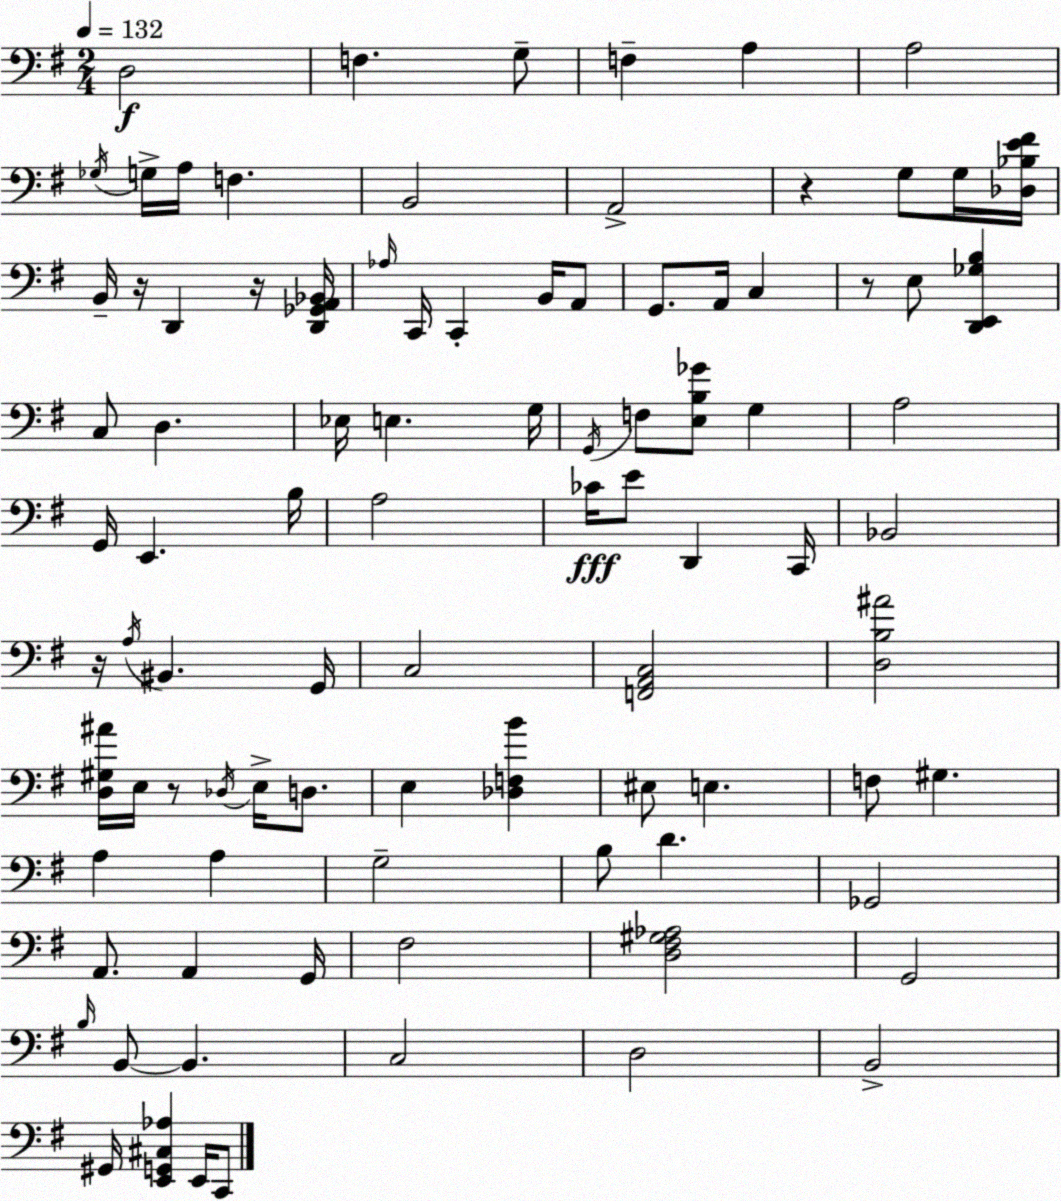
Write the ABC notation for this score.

X:1
T:
M:2/4
L:1/8
Q:1/4=132
K:Em clef=bass
!f!D,4 | =F,3 !tenuto!G, | !tenuto!=F,2 A,2 | A,4 |
{/_G,/2} !accent!=G,/2 A,/2 =F,3 | B,,4 | !accent!A,,4 | z2 G, G,/2 [_D,_B,EF]/2 |
!tenuto!B,,/2 z/2 D,,2 z/2 [D,,_G,,A,,_B,,]/2 | {_A,/2} C,,/2 .C,,2 B,,/2 =A,, | G,,3/2 A,,/2 C,2 | z E, [D,,E,,_G,B,]2 |
C, D,3 | _E,/2 =E,3 G,/2 | {/G,,/2} =F, [E,B,_G] =G,2 | A,4 |
G,,/2 E,,3 B,/2 | A,4 | !fff!_C/2 E D,,2 =C,,/2 | _B,,4 |
z/2 {/A,/2} ^B,,3 G,,/2 | C,4 | [=F,,A,,C,]4 | [D,B,^A]4 |
[D,^G,^A]/2 E,/2 z {/_D,/2} !accent!E,/2 =D,3/2 | E,2 [_D,=F,B]2 | ^E, =E,3 | =F, ^G,3 |
A,2 A,2 | !tenuto!G,4 | B, D3 | _G,,4 |
A,,3/2 A,,2 G,,/2 | F,4 | [D,F,^G,_A,]4 | G,,4 |
{B,/2} B,,- B,,3 | C,4 | D,4 | !accent!B,,4 |
^G,,/2 [E,,=G,,^C,_A,]2 E,,/2 =C,, |]